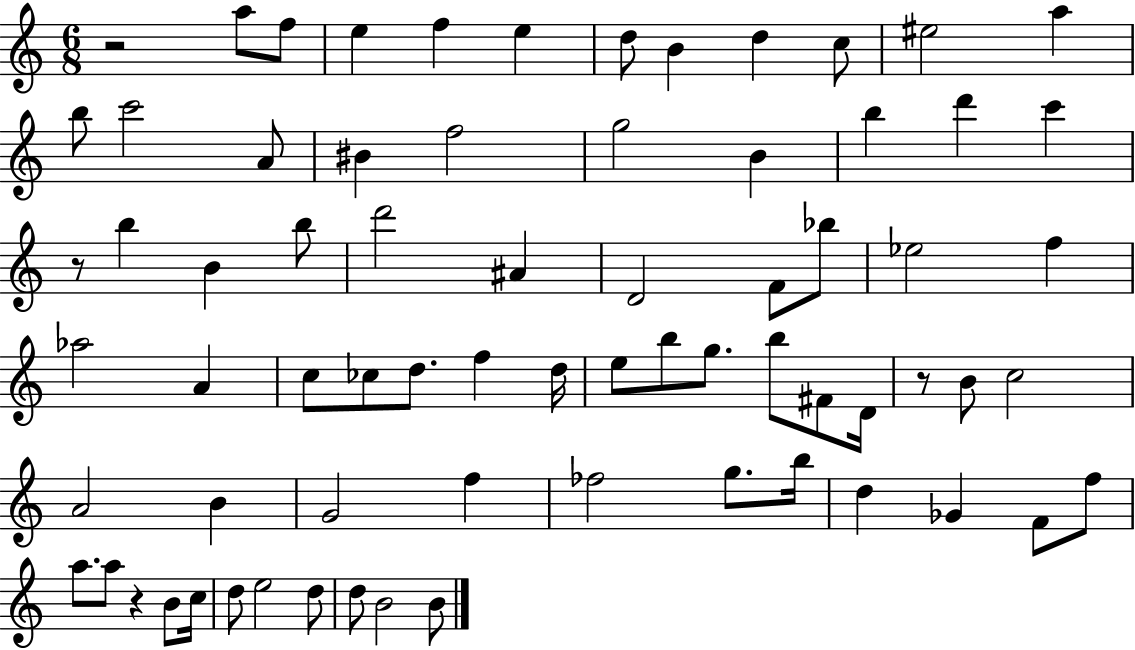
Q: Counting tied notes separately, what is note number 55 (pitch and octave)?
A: Gb4